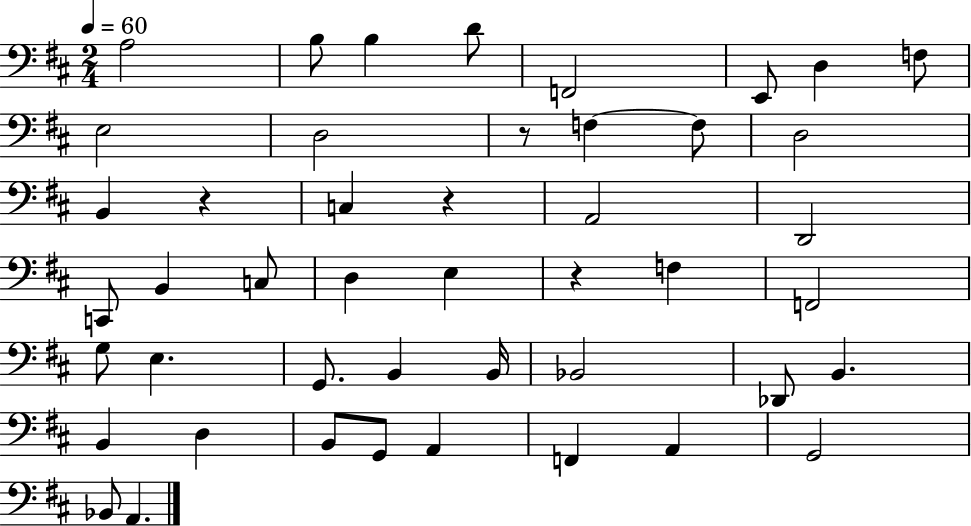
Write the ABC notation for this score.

X:1
T:
M:2/4
L:1/8
Q:1/4=60
K:D clef=bass
A,4 | B, B,2 D | =F,,4 | E,, D,2 =F, |
E,4 | D,4 | z =F,2- =F, | D,4 |
B,,2 z2 | =C,2 z2 | A,,4 | D,,4 |
=C,, B,,2 =C, | D,2 E,2 | z2 =F,2 | =F,,4 |
G, E,3 | G,,3/2 B,,2 B,,/2 | _B,,4 | _D,, B,,3 |
B,,2 D,2 | B,, G,, A,,2 | =F,,2 A,,2 | G,,4 |
_B,, A,,3 |]